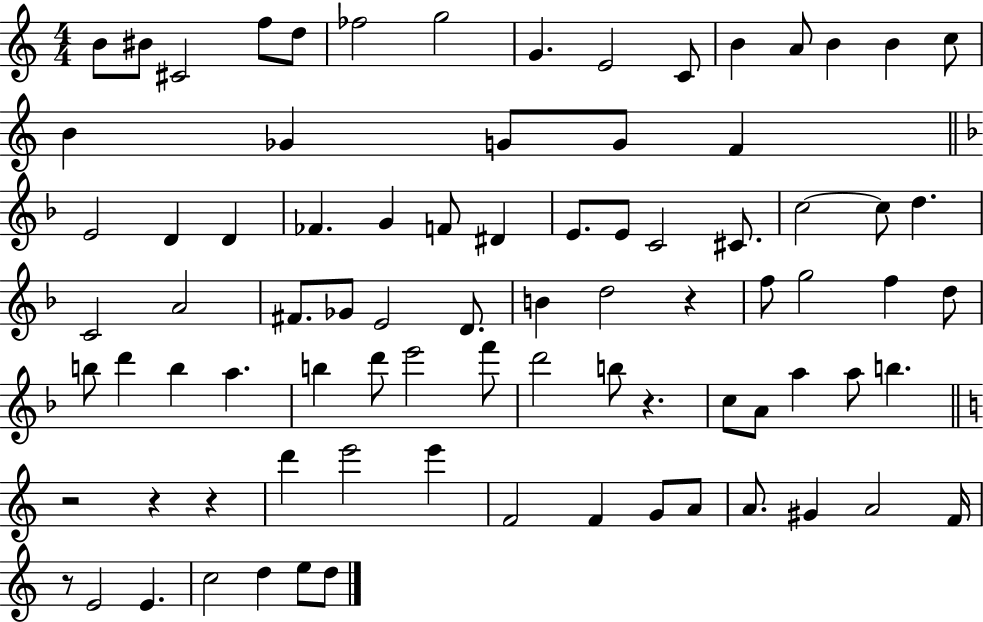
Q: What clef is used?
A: treble